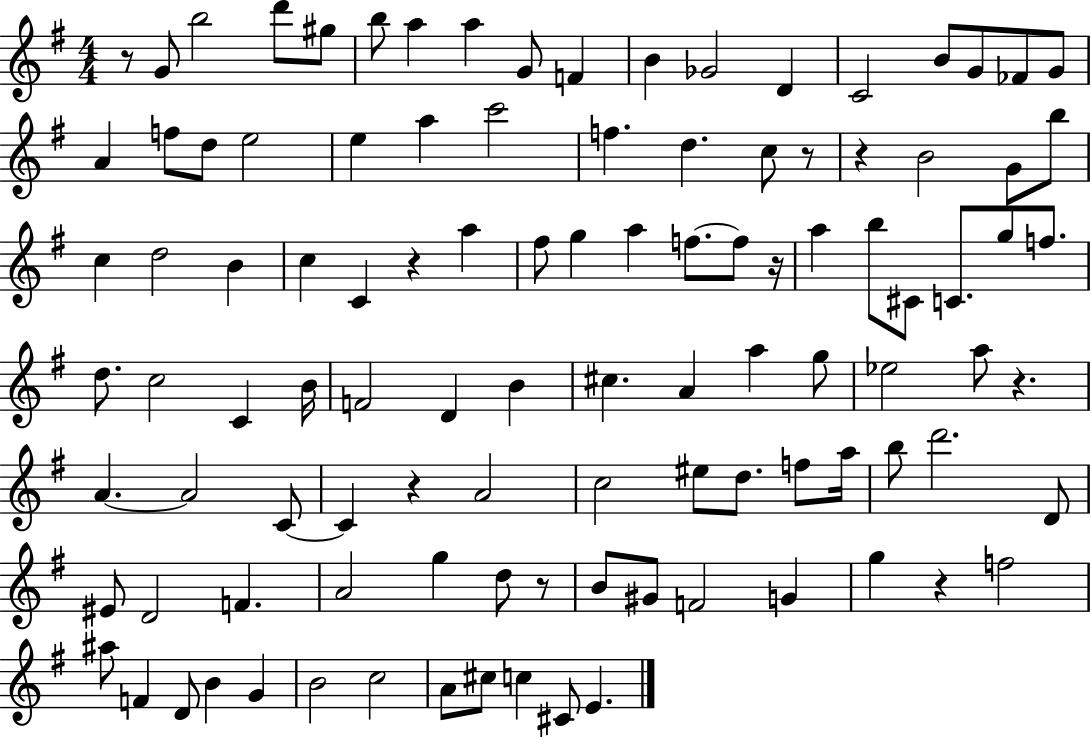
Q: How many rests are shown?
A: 9